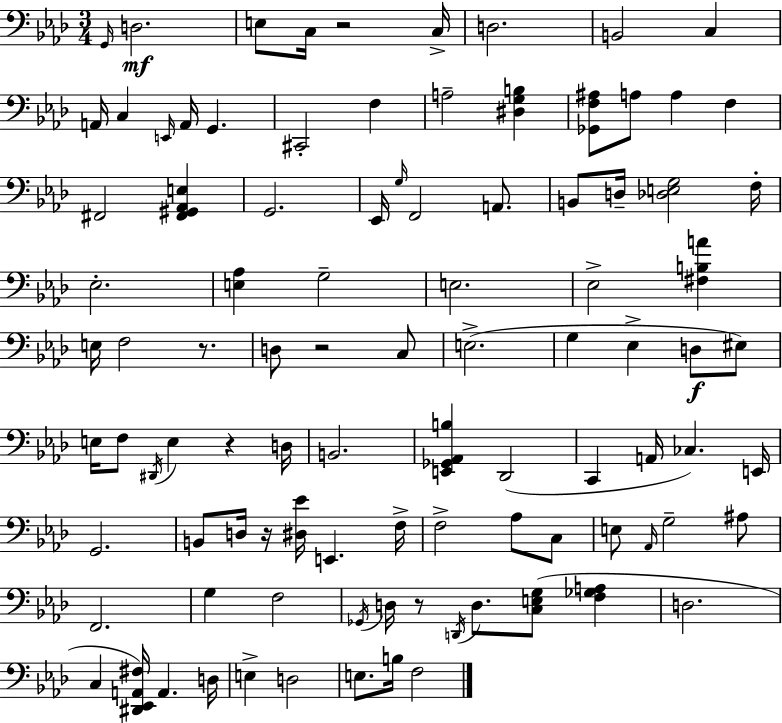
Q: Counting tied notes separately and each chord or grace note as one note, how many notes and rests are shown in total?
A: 97